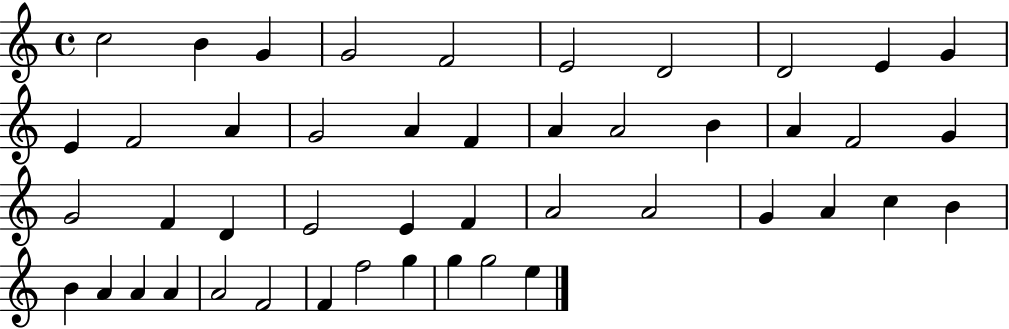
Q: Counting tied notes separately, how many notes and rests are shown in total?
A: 46